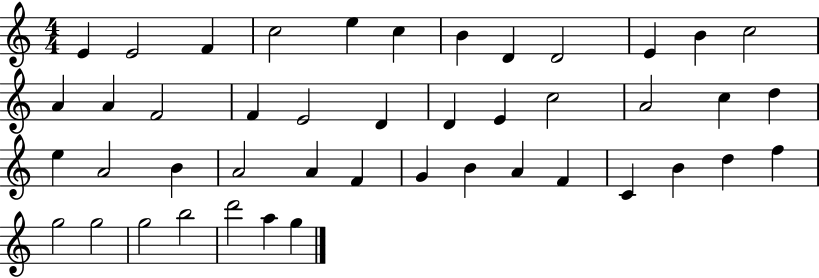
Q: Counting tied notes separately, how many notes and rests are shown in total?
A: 45